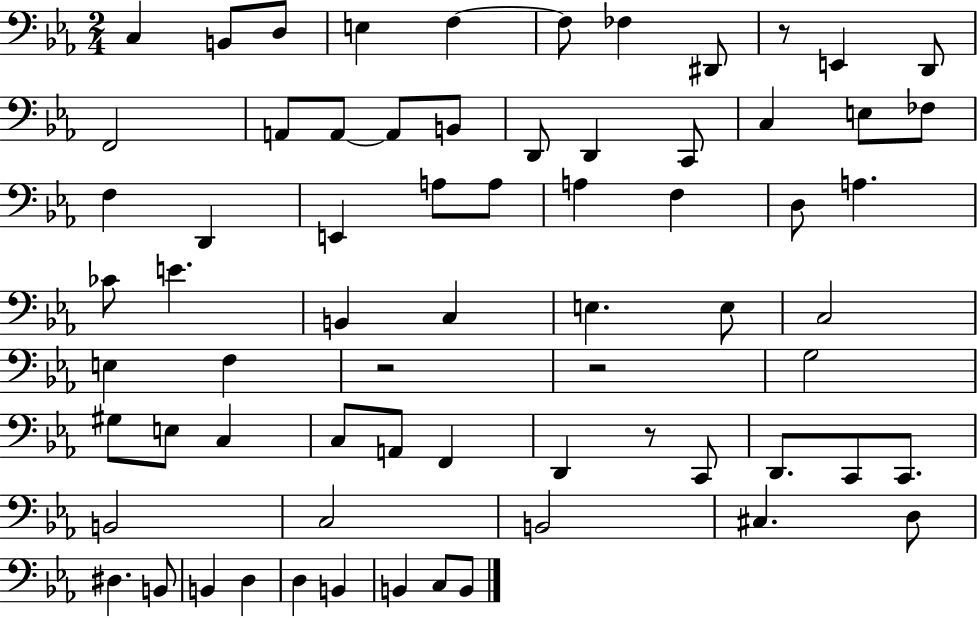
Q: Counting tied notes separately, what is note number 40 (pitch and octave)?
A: G3